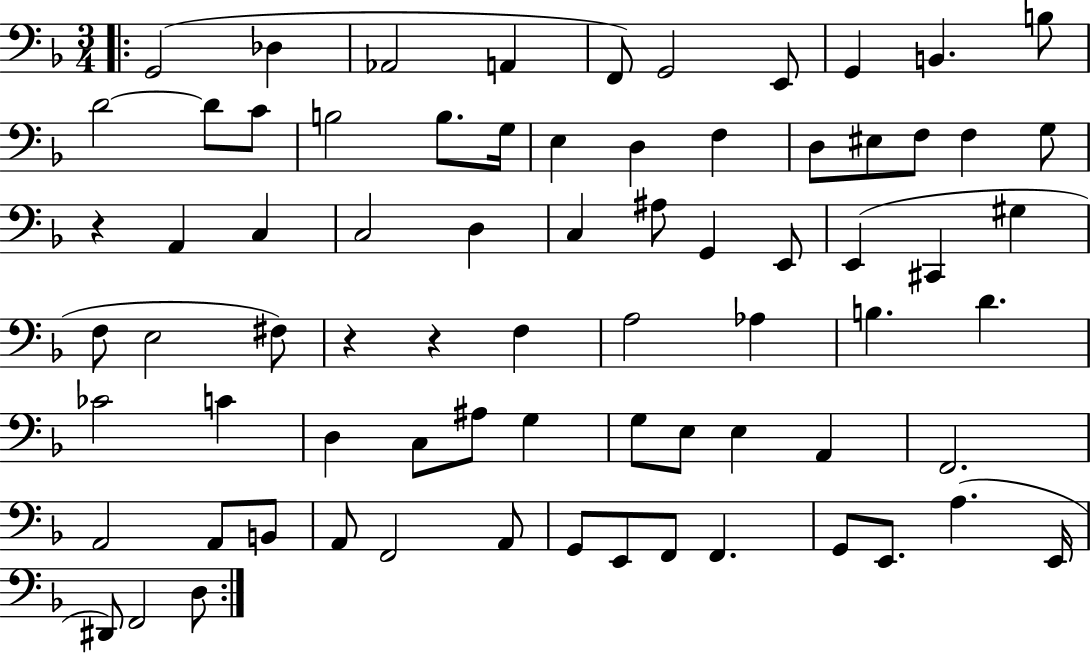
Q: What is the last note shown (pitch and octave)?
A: D3